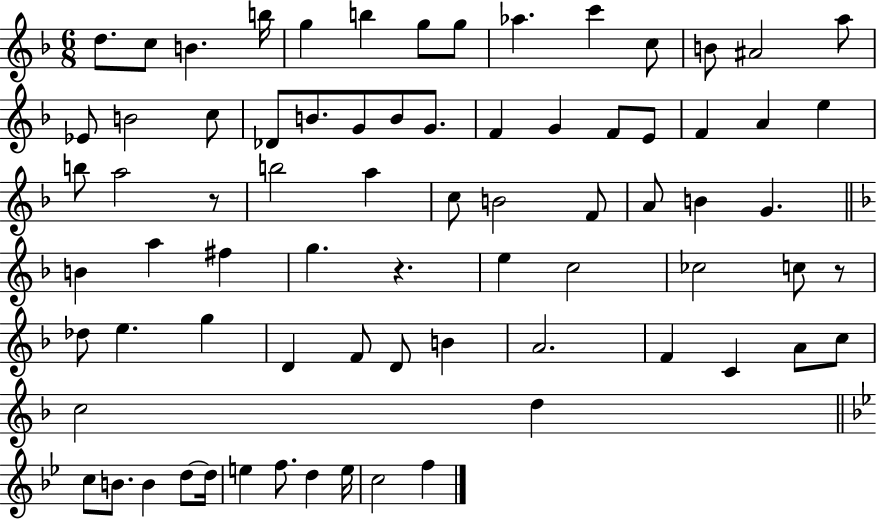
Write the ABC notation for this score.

X:1
T:
M:6/8
L:1/8
K:F
d3/2 c =B3 =b/2 | g2 =b2 g g | _a3 c'2 c | =B ^A4 =a |
_E =B4 c | _D =B3/2 G =B G3/2 | F2 G2 F E | F2 A2 e2 |
=b a4 z | =b4 a2 | c =B4 F | A =B2 G3 ||
K:Dm
=B2 a2 ^f2 | g3 z3 | e2 c4 | _c4 =c z |
_d e3 g2 | D2 F D =B2 | A6 | F2 C2 A c |
c4 d2 ||
K:Bb
c =B3/2 =B2 d- d/2 | =e2 f3/2 d2 =e/2 | c4 f2 |]